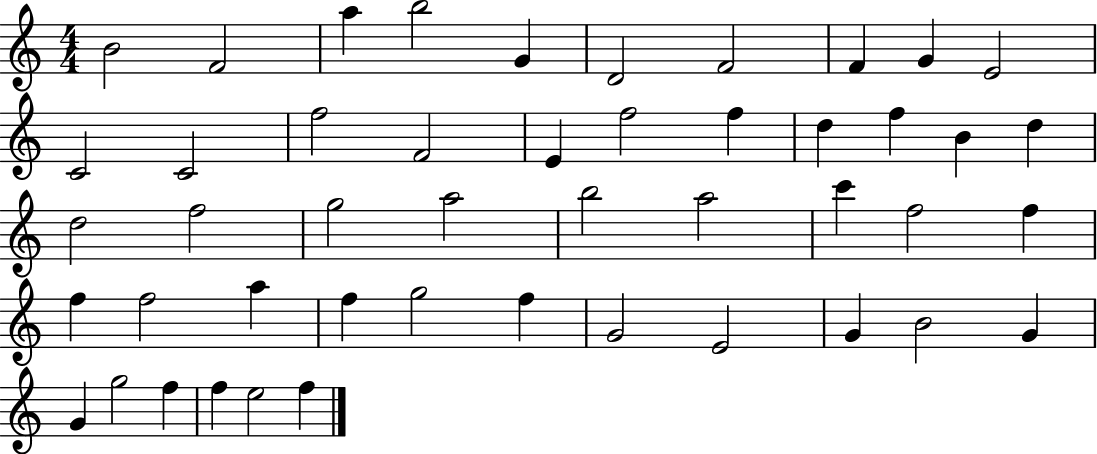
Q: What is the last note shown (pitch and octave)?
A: F5